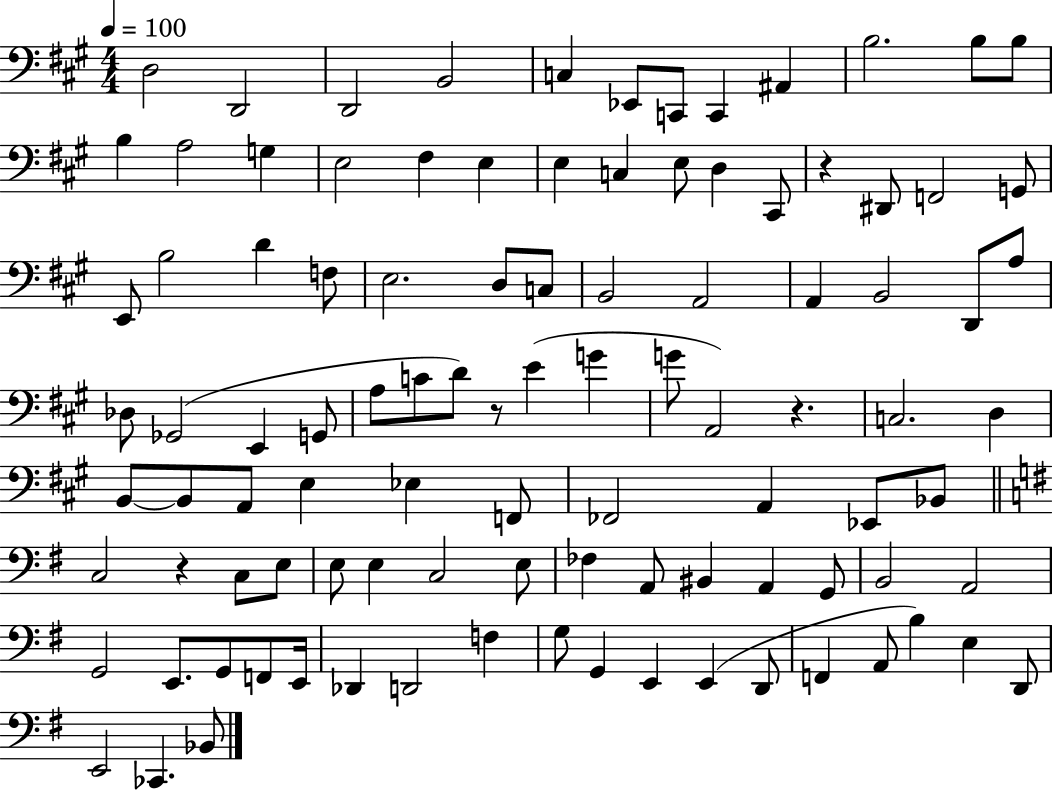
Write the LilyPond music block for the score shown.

{
  \clef bass
  \numericTimeSignature
  \time 4/4
  \key a \major
  \tempo 4 = 100
  d2 d,2 | d,2 b,2 | c4 ees,8 c,8 c,4 ais,4 | b2. b8 b8 | \break b4 a2 g4 | e2 fis4 e4 | e4 c4 e8 d4 cis,8 | r4 dis,8 f,2 g,8 | \break e,8 b2 d'4 f8 | e2. d8 c8 | b,2 a,2 | a,4 b,2 d,8 a8 | \break des8 ges,2( e,4 g,8 | a8 c'8 d'8) r8 e'4( g'4 | g'8 a,2) r4. | c2. d4 | \break b,8~ b,8 a,8 e4 ees4 f,8 | fes,2 a,4 ees,8 bes,8 | \bar "||" \break \key g \major c2 r4 c8 e8 | e8 e4 c2 e8 | fes4 a,8 bis,4 a,4 g,8 | b,2 a,2 | \break g,2 e,8. g,8 f,8 e,16 | des,4 d,2 f4 | g8 g,4 e,4 e,4( d,8 | f,4 a,8 b4) e4 d,8 | \break e,2 ces,4. bes,8 | \bar "|."
}